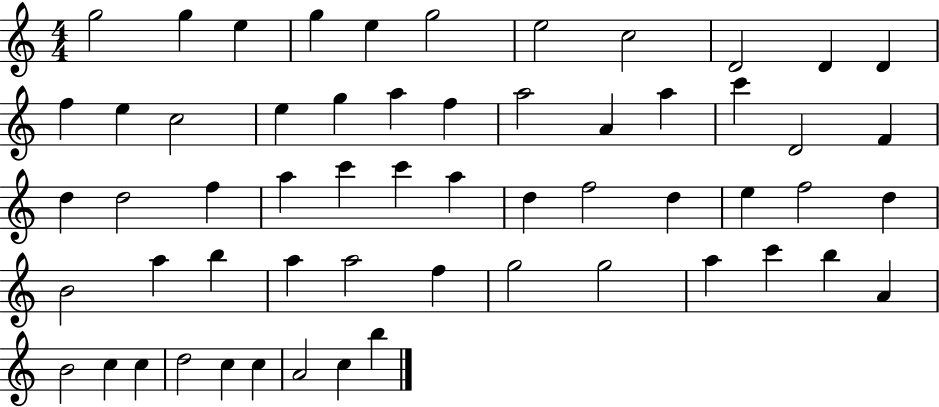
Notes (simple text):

G5/h G5/q E5/q G5/q E5/q G5/h E5/h C5/h D4/h D4/q D4/q F5/q E5/q C5/h E5/q G5/q A5/q F5/q A5/h A4/q A5/q C6/q D4/h F4/q D5/q D5/h F5/q A5/q C6/q C6/q A5/q D5/q F5/h D5/q E5/q F5/h D5/q B4/h A5/q B5/q A5/q A5/h F5/q G5/h G5/h A5/q C6/q B5/q A4/q B4/h C5/q C5/q D5/h C5/q C5/q A4/h C5/q B5/q